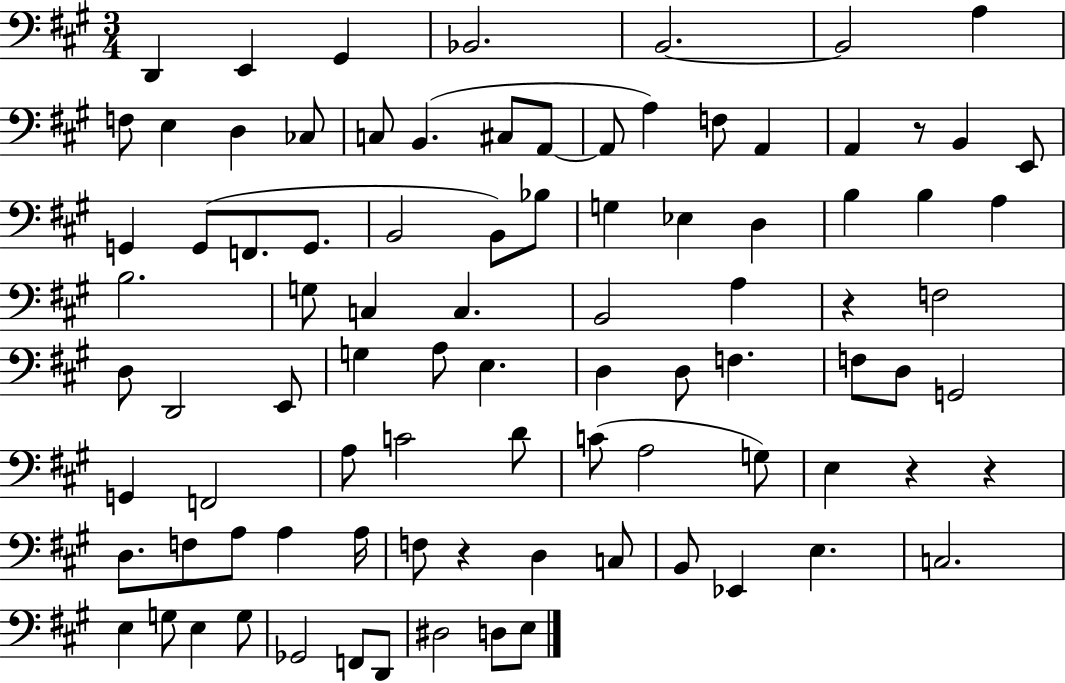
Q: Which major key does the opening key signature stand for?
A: A major